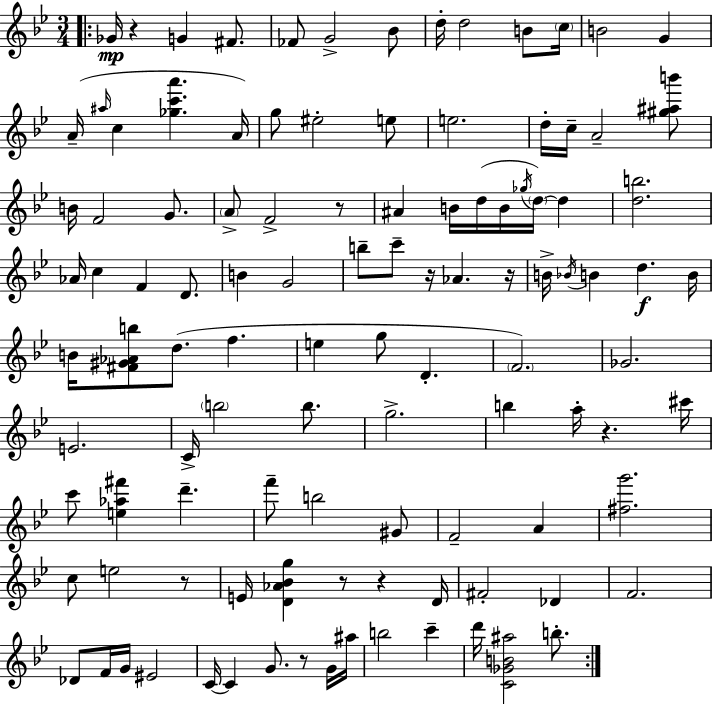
{
  \clef treble
  \numericTimeSignature
  \time 3/4
  \key g \minor
  \repeat volta 2 { \bar ".|:" ges'16\mp r4 g'4 fis'8. | fes'8 g'2-> bes'8 | d''16-. d''2 b'8 \parenthesize c''16 | b'2 g'4 | \break a'16--( \grace { ais''16 } c''4 <ges'' c''' a'''>4. a'16) | g''8 eis''2-. e''8 | e''2. | d''16-. c''16-- a'2-- <gis'' ais'' b'''>8 | \break b'16 f'2 g'8. | \parenthesize a'8-> f'2-> r8 | ais'4 b'16 d''16( b'16 \acciaccatura { ges''16 }) \parenthesize d''16~ d''4 | <d'' b''>2. | \break aes'16 c''4 f'4 d'8. | b'4 g'2 | b''8-- c'''8-- r16 aes'4. r16 | b'16-> \acciaccatura { bes'16 } b'4 d''4.\f b'16 | \break b'16 <fis' gis' aes' b''>8 d''8.( f''4. | e''4 g''8 d'4.-. | \parenthesize f'2.) | ges'2. | \break e'2. | c'16-> \parenthesize b''2 b''8. | g''2.-> | b''4 a''16-. r4. cis'''16 | \break c'''8 <e'' aes'' fis'''>4 d'''4.-- | f'''8-- b''2 gis'8 | f'2-- a'4 | <fis'' g'''>2. | \break c''8 e''2 r8 | e'16 <d' aes' bes' g''>4 r8 r4 d'16 | fis'2-. des'4 | f'2. | \break des'8 f'16 g'16 eis'2 | c'16~ c'4 g'8. r8 g'16 ais''16 | b''2 c'''4-- | d'''16 <c' ges' b' ais''>2 b''8.-. | \break }
}